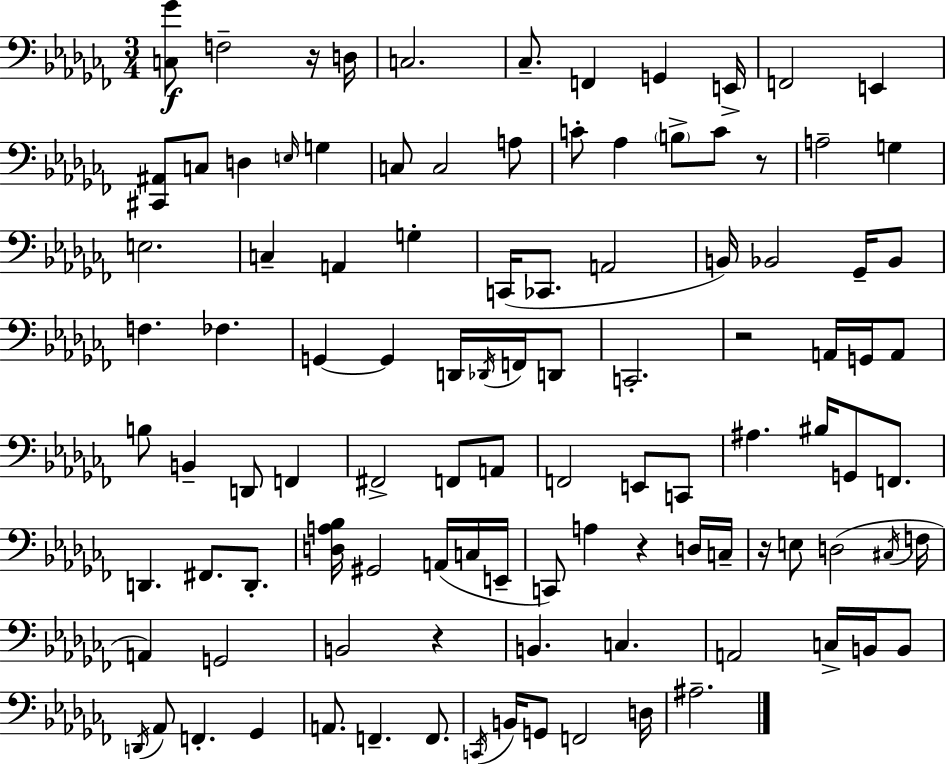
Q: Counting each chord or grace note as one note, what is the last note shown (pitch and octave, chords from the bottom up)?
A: A#3